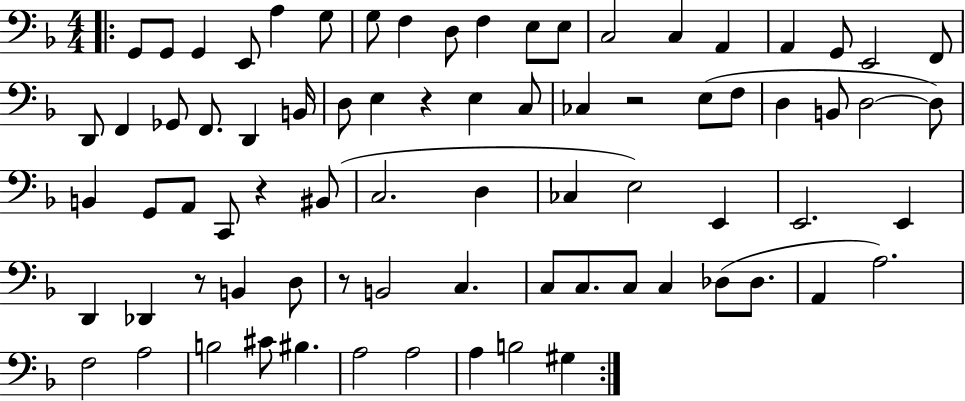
{
  \clef bass
  \numericTimeSignature
  \time 4/4
  \key f \major
  \repeat volta 2 { \bar ".|:" g,8 g,8 g,4 e,8 a4 g8 | g8 f4 d8 f4 e8 e8 | c2 c4 a,4 | a,4 g,8 e,2 f,8 | \break d,8 f,4 ges,8 f,8. d,4 b,16 | d8 e4 r4 e4 c8 | ces4 r2 e8( f8 | d4 b,8 d2~ d8) | \break b,4 g,8 a,8 c,8 r4 bis,8( | c2. d4 | ces4 e2) e,4 | e,2. e,4 | \break d,4 des,4 r8 b,4 d8 | r8 b,2 c4. | c8 c8. c8 c4 des8( des8. | a,4 a2.) | \break f2 a2 | b2 cis'8 bis4. | a2 a2 | a4 b2 gis4 | \break }
}